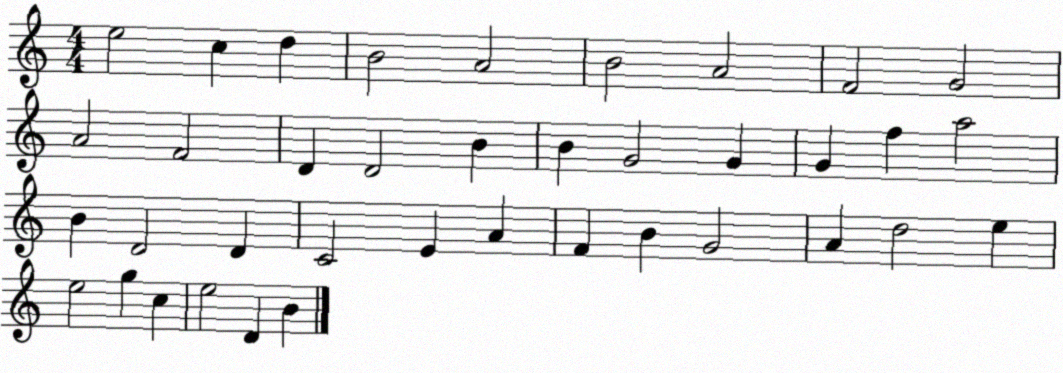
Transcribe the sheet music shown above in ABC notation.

X:1
T:
M:4/4
L:1/8
K:C
e4 c2 d2 | B4 A4 | B4 A4 | F4 G4 |
A4 F4 | D2 D4 B2 | B2 G4 G2 | G2 f2 a4 |
B2 D4 D2 | C4 E2 A2 | F2 B2 G4 | A2 d4 e2 |
e4 g2 c2 | e4 D2 B2 |]